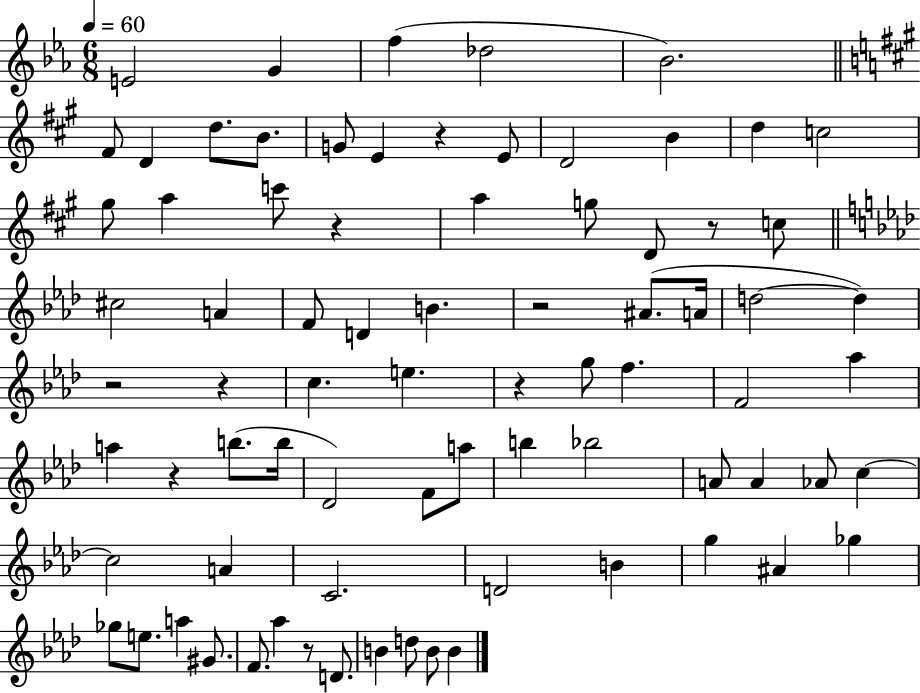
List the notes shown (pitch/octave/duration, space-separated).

E4/h G4/q F5/q Db5/h Bb4/h. F#4/e D4/q D5/e. B4/e. G4/e E4/q R/q E4/e D4/h B4/q D5/q C5/h G#5/e A5/q C6/e R/q A5/q G5/e D4/e R/e C5/e C#5/h A4/q F4/e D4/q B4/q. R/h A#4/e. A4/s D5/h D5/q R/h R/q C5/q. E5/q. R/q G5/e F5/q. F4/h Ab5/q A5/q R/q B5/e. B5/s Db4/h F4/e A5/e B5/q Bb5/h A4/e A4/q Ab4/e C5/q C5/h A4/q C4/h. D4/h B4/q G5/q A#4/q Gb5/q Gb5/e E5/e. A5/q G#4/e. F4/e. Ab5/q R/e D4/e. B4/q D5/e B4/e B4/q